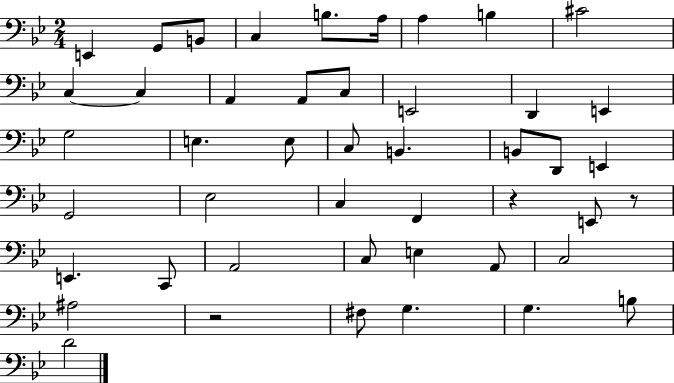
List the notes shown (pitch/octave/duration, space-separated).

E2/q G2/e B2/e C3/q B3/e. A3/s A3/q B3/q C#4/h C3/q C3/q A2/q A2/e C3/e E2/h D2/q E2/q G3/h E3/q. E3/e C3/e B2/q. B2/e D2/e E2/q G2/h Eb3/h C3/q F2/q R/q E2/e R/e E2/q. C2/e A2/h C3/e E3/q A2/e C3/h A#3/h R/h F#3/e G3/q. G3/q. B3/e D4/h